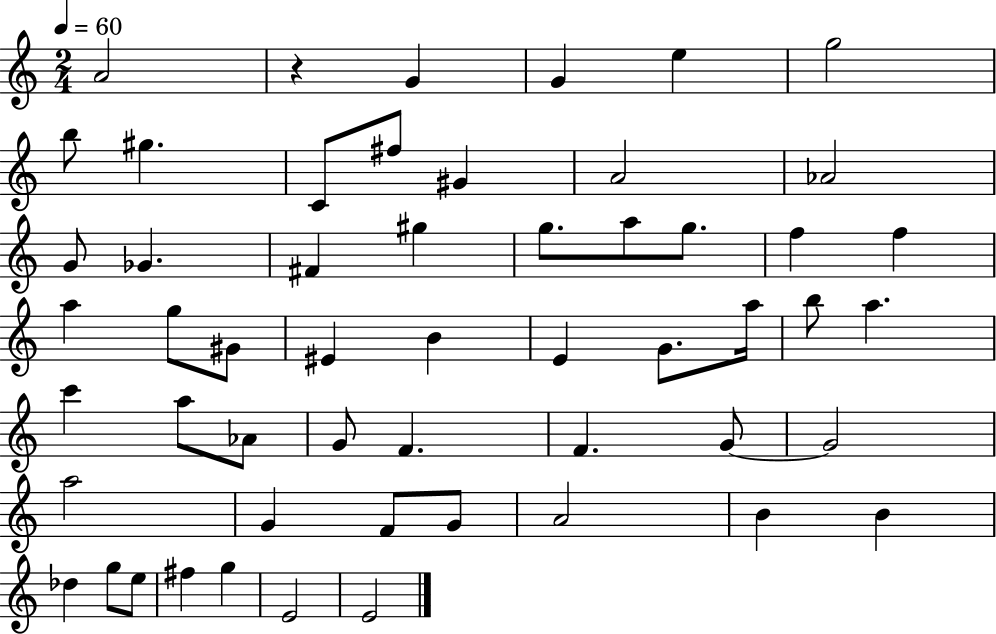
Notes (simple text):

A4/h R/q G4/q G4/q E5/q G5/h B5/e G#5/q. C4/e F#5/e G#4/q A4/h Ab4/h G4/e Gb4/q. F#4/q G#5/q G5/e. A5/e G5/e. F5/q F5/q A5/q G5/e G#4/e E#4/q B4/q E4/q G4/e. A5/s B5/e A5/q. C6/q A5/e Ab4/e G4/e F4/q. F4/q. G4/e G4/h A5/h G4/q F4/e G4/e A4/h B4/q B4/q Db5/q G5/e E5/e F#5/q G5/q E4/h E4/h